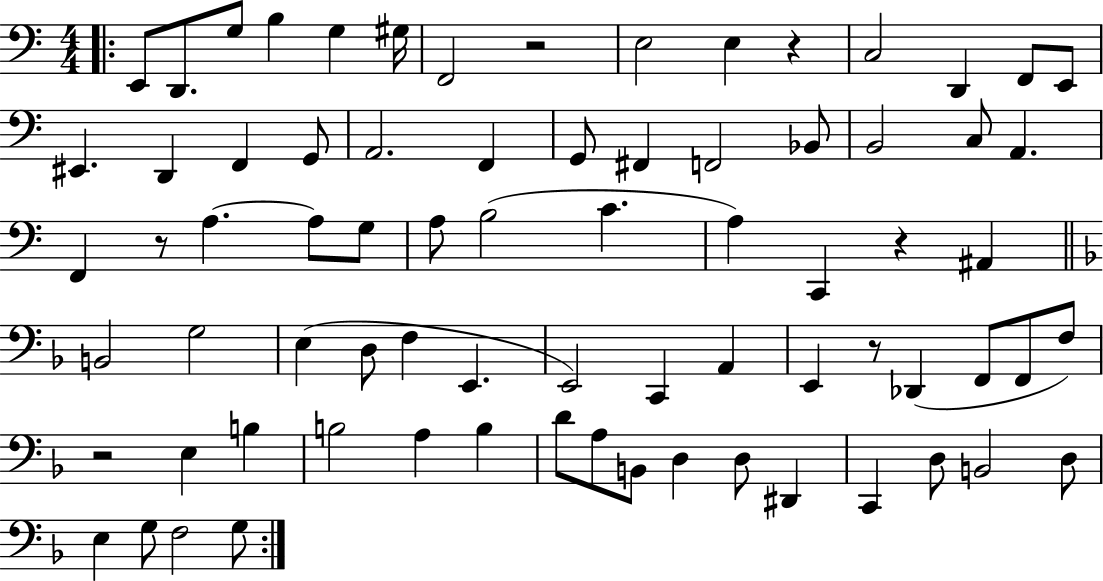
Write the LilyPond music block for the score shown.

{
  \clef bass
  \numericTimeSignature
  \time 4/4
  \key c \major
  \repeat volta 2 { \bar ".|:" e,8 d,8. g8 b4 g4 gis16 | f,2 r2 | e2 e4 r4 | c2 d,4 f,8 e,8 | \break eis,4. d,4 f,4 g,8 | a,2. f,4 | g,8 fis,4 f,2 bes,8 | b,2 c8 a,4. | \break f,4 r8 a4.~ a8 g8 | a8 b2( c'4. | a4) c,4 r4 ais,4 | \bar "||" \break \key f \major b,2 g2 | e4( d8 f4 e,4. | e,2) c,4 a,4 | e,4 r8 des,4( f,8 f,8 f8) | \break r2 e4 b4 | b2 a4 b4 | d'8 a8 b,8 d4 d8 dis,4 | c,4 d8 b,2 d8 | \break e4 g8 f2 g8 | }
}